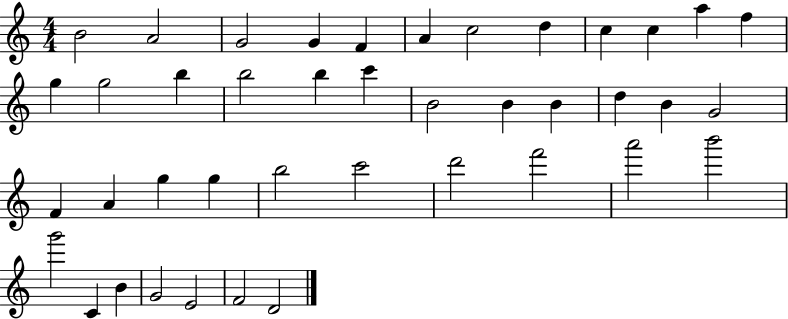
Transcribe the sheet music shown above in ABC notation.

X:1
T:
M:4/4
L:1/8
K:C
B4 A4 | G4 G2 F2 | A2 c4 d2 | c2 c2 a2 f2 |
g2 g4 b2 | b4 b2 c'2 | B4 B2 B2 | d2 B2 G4 |
F2 A2 g2 g2 | b4 c'4 | d'4 f'4 | a'4 b'4 |
g'4 C2 B2 | G4 E4 | F4 D4 |]